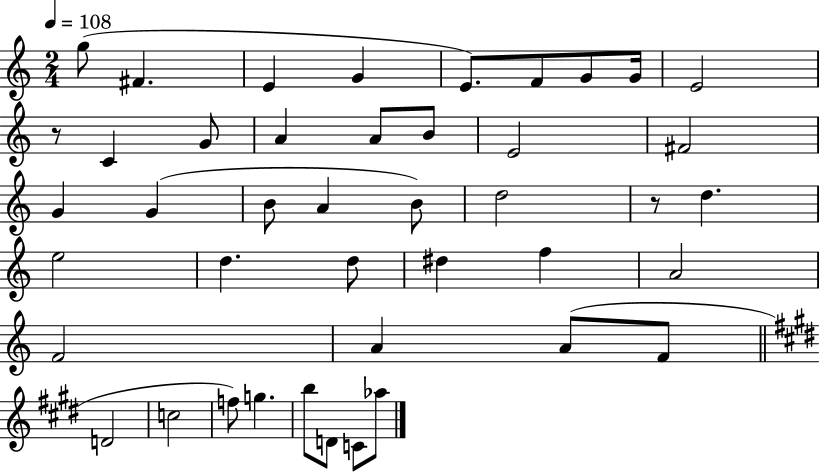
X:1
T:
M:2/4
L:1/8
Q:1/4=108
K:C
(g ^F3 | E2 G2 | E3/2) F G G/2 | E4 |
z C2 G | A2 A B | E4 | ^F4 |
G2 (G2 | B A2 B) | d4 | z d3 |
e4 | d3 d | ^d2 f2 | A4 |
F4 | A2 (A F ||
K:E
=D4 | =c4 | =f) =g3 | b =D =C _a |]